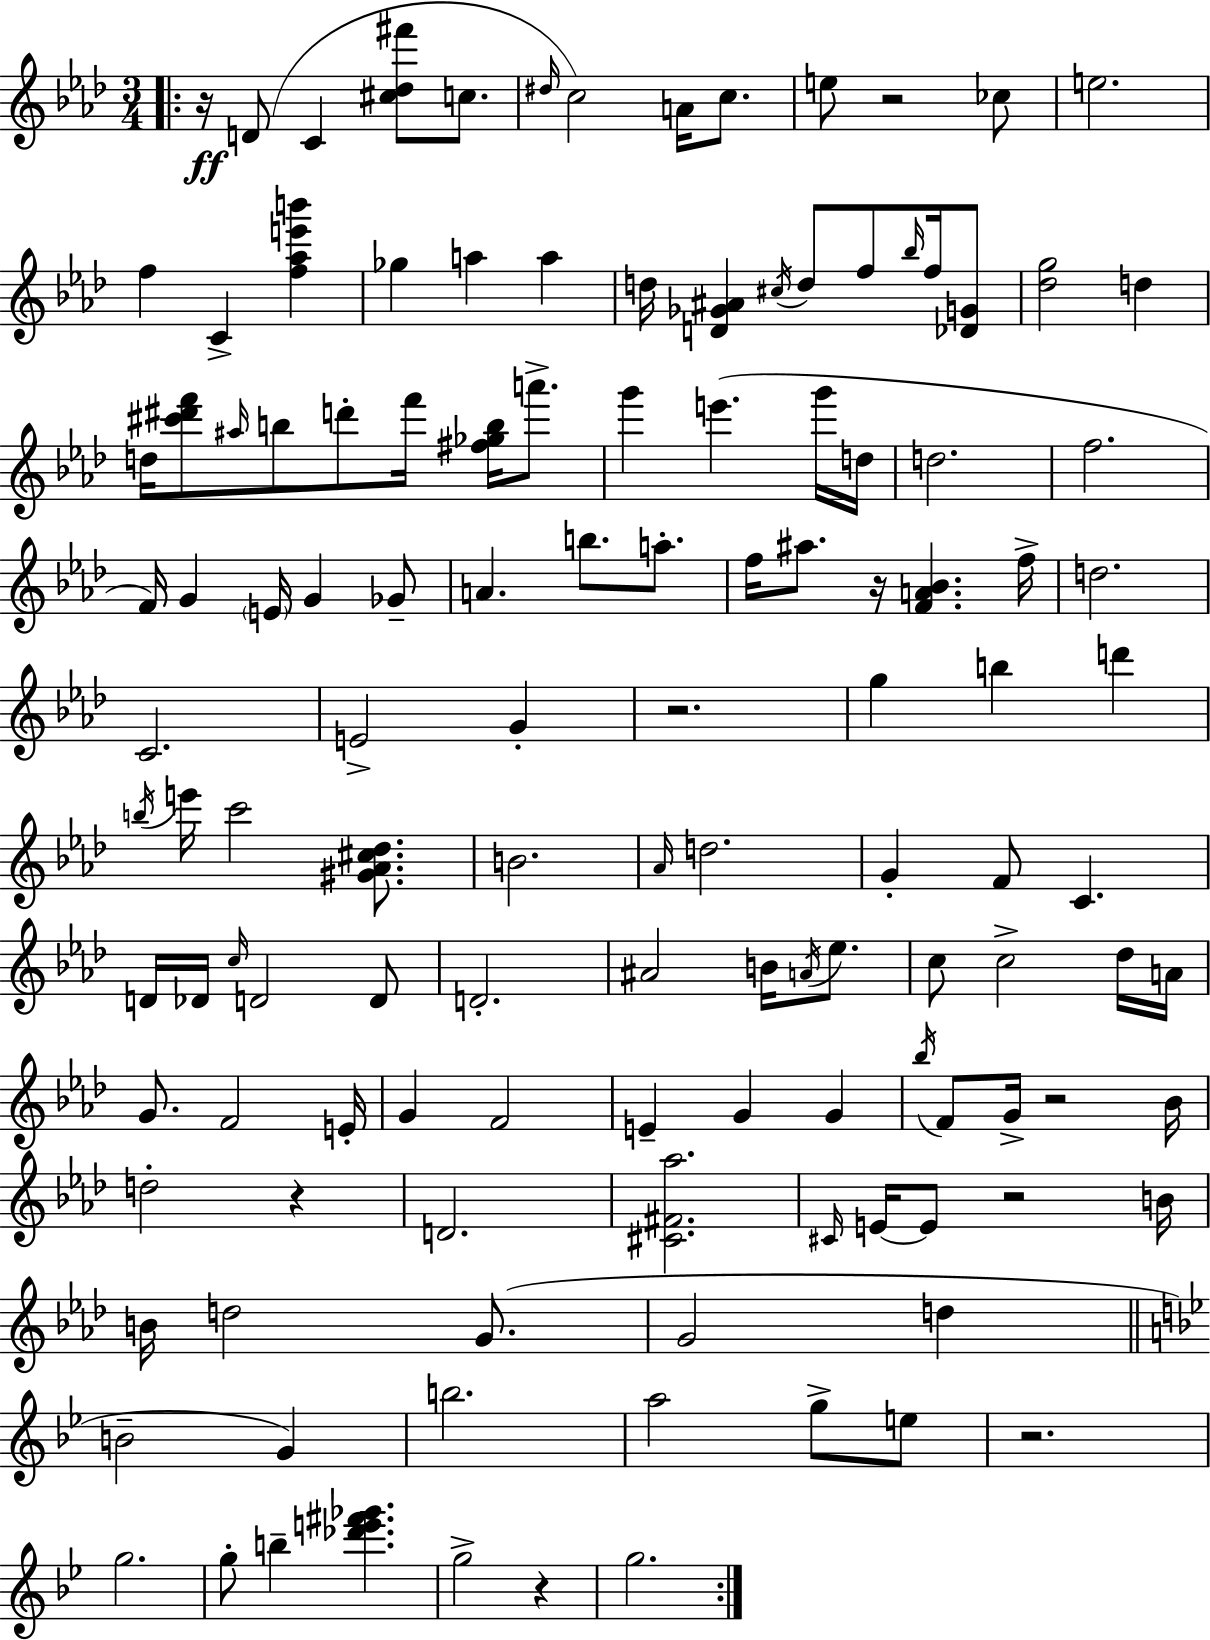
X:1
T:
M:3/4
L:1/8
K:Fm
|: !ff!z/2 (=D C2 [^c_d^f'] =c3/2 | {^d/2} c4) =A/2 c3/2 | =e z4 _c | =e6 |
f2 !accent!C2 [fa=e'=b']2 | _g2 =a2 =a2 | =d/2 [=D_G^A]2 {/^c/2} =d f {b/2} f/2 [_D=G] | [dg]4 =d2 |
=d/2 [^c'^d'f'] {^a/2} =b .=d' f'/2 [^f_g=b]/2 !accent!=a'3/2 | g'2 (=e'3 g'/2 =d/2 | =d6 | f6 |
F/2) G2 =E/2 G2 !tenuto!_G | =A3 =b3/2 .=a3/2 | f/2 ^a3/2 z/2 [F=AB]3 !accent!f/2 | =d6 |
C6 | !accent!=E4 .G2 | z6 | g2 =b2 =d'2 |
{/=b/2} =e'/2 c'4 [^GA^cd]3/2 | =B6 | {A/2} =d6 | .G2 F C3 |
=D/2 _D/2 {c/2} =D4 =D | .=D6 | ^A4 =B/2 {/=A/2} e3/2 | c !accent!c4 d/2 =A/2 |
G3/2 F4 .=E/2 | G2 F4 | !tenuto!=E2 G2 G2 | {/b/2} F !accent!G/2 z4 B/2 |
.=d4 z2 | =D6 | [^C^Fa]6 | {^C/2} =E/2- =E z4 =B/2 |
=B/2 =d4 (G3/2 | G4 =d2 ||
K:Bb
!tenuto!=B4 G2) | =b6 | a4 !accent!g =e | z6 |
g6 | .g !tenuto!=b2 [_d'=e'^f'_g']3 | !accent!g4 z2 | g6 :|